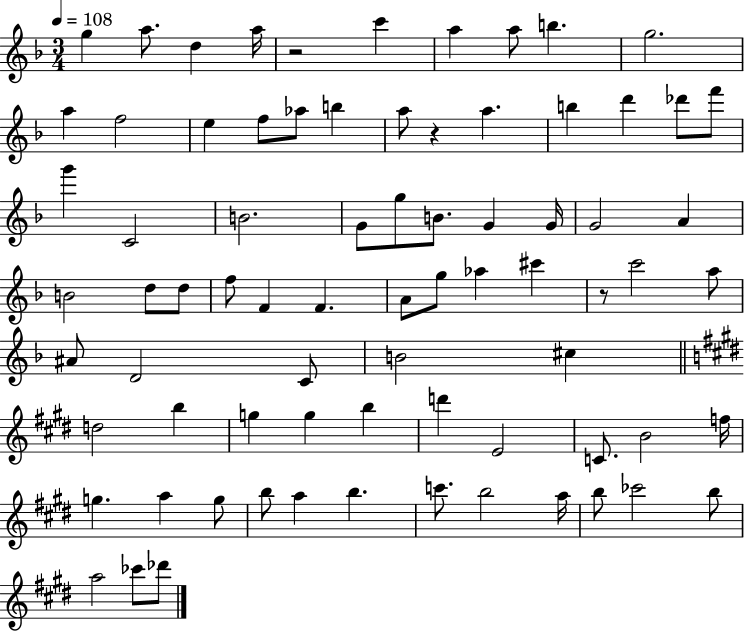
G5/q A5/e. D5/q A5/s R/h C6/q A5/q A5/e B5/q. G5/h. A5/q F5/h E5/q F5/e Ab5/e B5/q A5/e R/q A5/q. B5/q D6/q Db6/e F6/e G6/q C4/h B4/h. G4/e G5/e B4/e. G4/q G4/s G4/h A4/q B4/h D5/e D5/e F5/e F4/q F4/q. A4/e G5/e Ab5/q C#6/q R/e C6/h A5/e A#4/e D4/h C4/e B4/h C#5/q D5/h B5/q G5/q G5/q B5/q D6/q E4/h C4/e. B4/h F5/s G5/q. A5/q G5/e B5/e A5/q B5/q. C6/e. B5/h A5/s B5/e Cb6/h B5/e A5/h Cb6/e Db6/e